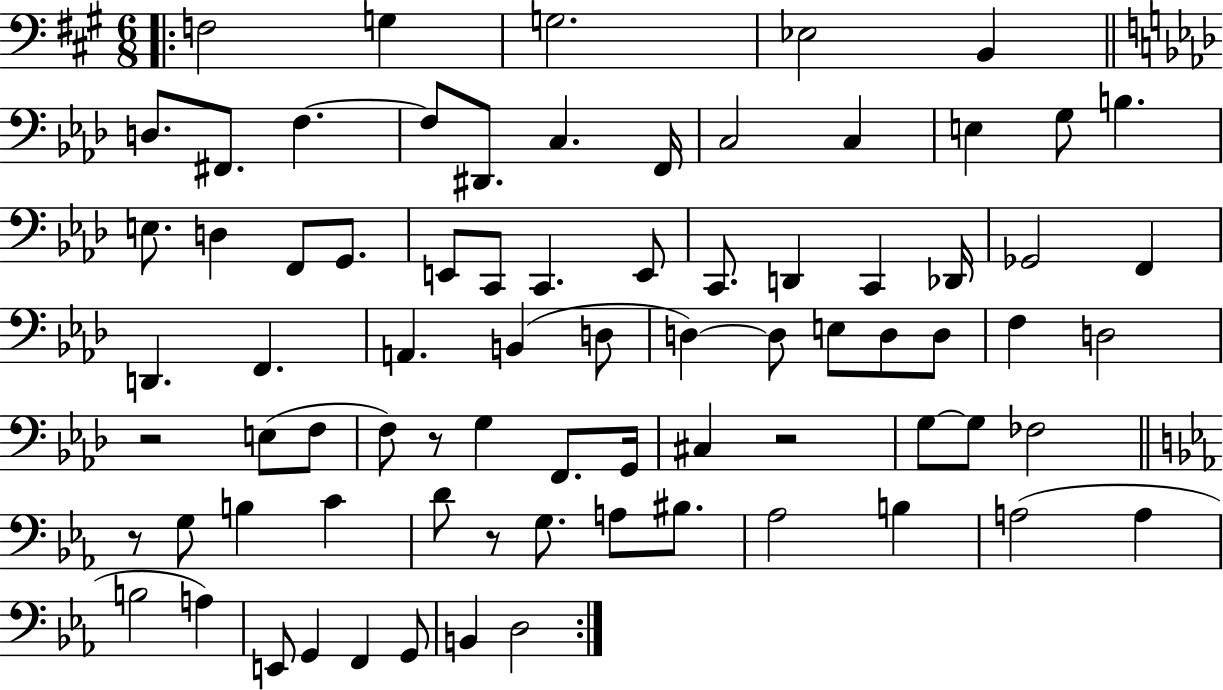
{
  \clef bass
  \numericTimeSignature
  \time 6/8
  \key a \major
  \repeat volta 2 { \bar ".|:" f2 g4 | g2. | ees2 b,4 | \bar "||" \break \key aes \major d8. fis,8. f4.~ | f8 dis,8. c4. f,16 | c2 c4 | e4 g8 b4. | \break e8. d4 f,8 g,8. | e,8 c,8 c,4. e,8 | c,8. d,4 c,4 des,16 | ges,2 f,4 | \break d,4. f,4. | a,4. b,4( d8 | d4~) d8 e8 d8 d8 | f4 d2 | \break r2 e8( f8 | f8) r8 g4 f,8. g,16 | cis4 r2 | g8~ g8 fes2 | \break \bar "||" \break \key ees \major r8 g8 b4 c'4 | d'8 r8 g8. a8 bis8. | aes2 b4 | a2( a4 | \break b2 a4) | e,8 g,4 f,4 g,8 | b,4 d2 | }
}